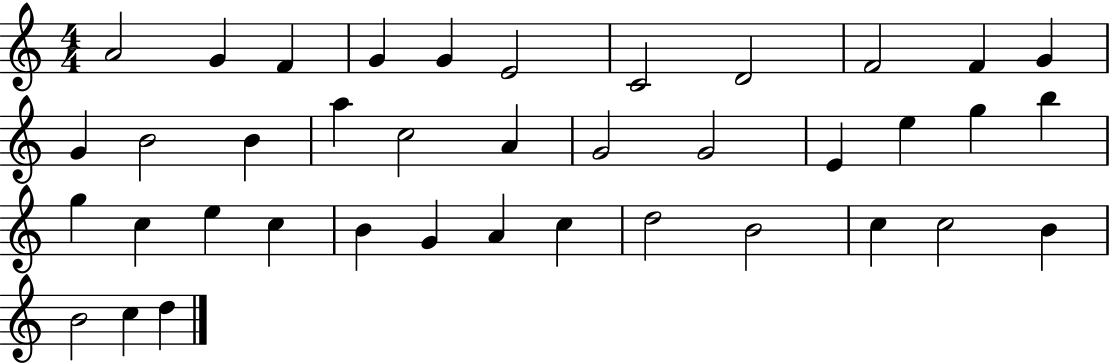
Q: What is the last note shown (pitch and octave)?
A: D5